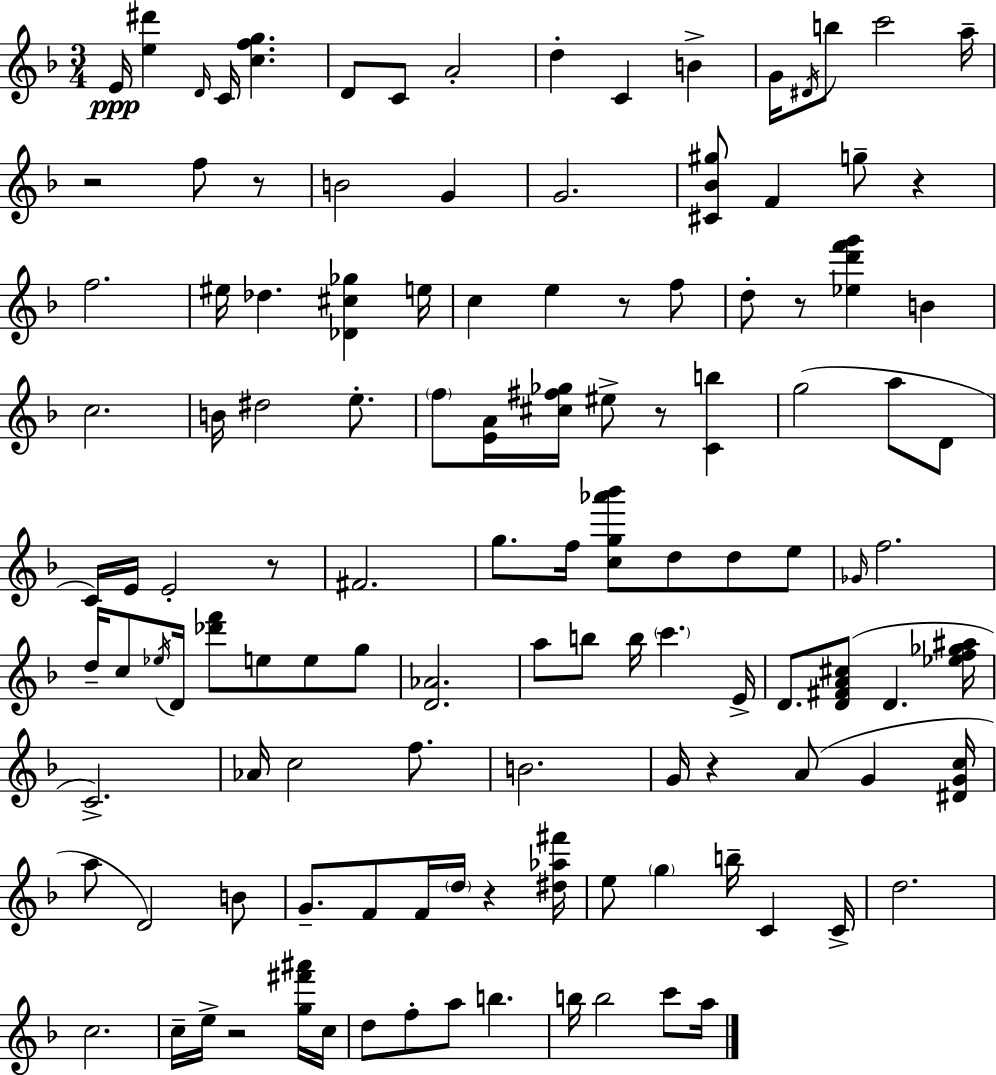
{
  \clef treble
  \numericTimeSignature
  \time 3/4
  \key d \minor
  e'16\ppp <e'' dis'''>4 \grace { d'16 } c'16 <c'' f'' g''>4. | d'8 c'8 a'2-. | d''4-. c'4 b'4-> | g'16 \acciaccatura { dis'16 } b''8 c'''2 a''16-- | \break r2 f''8 r8 | b'2 g'4 | g'2. | <cis' bes' gis''>8 f'4 g''8-- r4 | \break f''2. | eis''16 des''4. <des' cis'' ges''>4 e''16 | c''4 e''4 r8 f''8 | d''8-. r8 <ees'' d''' f''' g'''>4 b'4 | \break c''2. | b'16 dis''2 e''8.-. | \parenthesize f''8 <e' a'>16 <cis'' fis'' ges''>16 eis''8-> r8 <c' b''>4 | g''2( a''8 d'8 | \break c'16) e'16 e'2-. r8 | fis'2. | g''8. f''16 <c'' g'' aes''' bes'''>8 d''8 d''8 e''8 | \grace { ges'16 } f''2. | \break d''16-- c''8 \acciaccatura { ees''16 } d'16 <des''' f'''>8 e''8 e''8 g''8 | <d' aes'>2. | a''8 b''8 b''16 \parenthesize c'''4. e'16-> | d'8. <d' fis' a' cis''>8( d'4. <ees'' f'' ges'' ais''>16 | \break c'2.->) | aes'16 c''2 f''8. | b'2. | g'16 r4 a'8( g'4 <dis' g' c''>16 | \break a''8 d'2) b'8 | g'8.-- f'8 f'16 \parenthesize d''16 r4 <dis'' aes'' fis'''>16 | e''8 \parenthesize g''4 b''16-- c'4 c'16-> | d''2. | \break c''2. | c''16-- e''16-> r2 <g'' fis''' ais'''>16 c''16 | d''8 f''8-. a''8 b''4. | b''16 b''2 c'''8 a''16 | \break \bar "|."
}